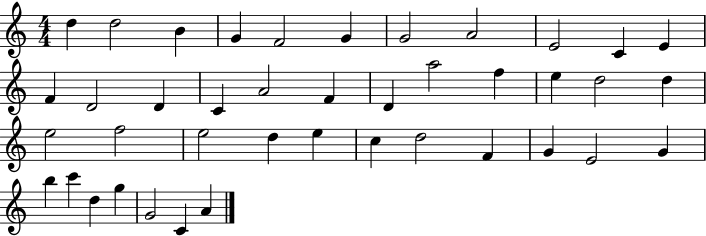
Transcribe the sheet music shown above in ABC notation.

X:1
T:
M:4/4
L:1/8
K:C
d2 d4 B2 | G2 F4 G2 | G4 A4 | E4 C2 E2 |
F2 D4 D2 | C2 A4 F2 | D2 a4 f2 | e2 d4 d2 |
e4 f4 | e4 d2 e2 | c2 d4 F2 | G2 E4 G2 |
b2 c'2 d2 g2 | G4 C2 A2 |]